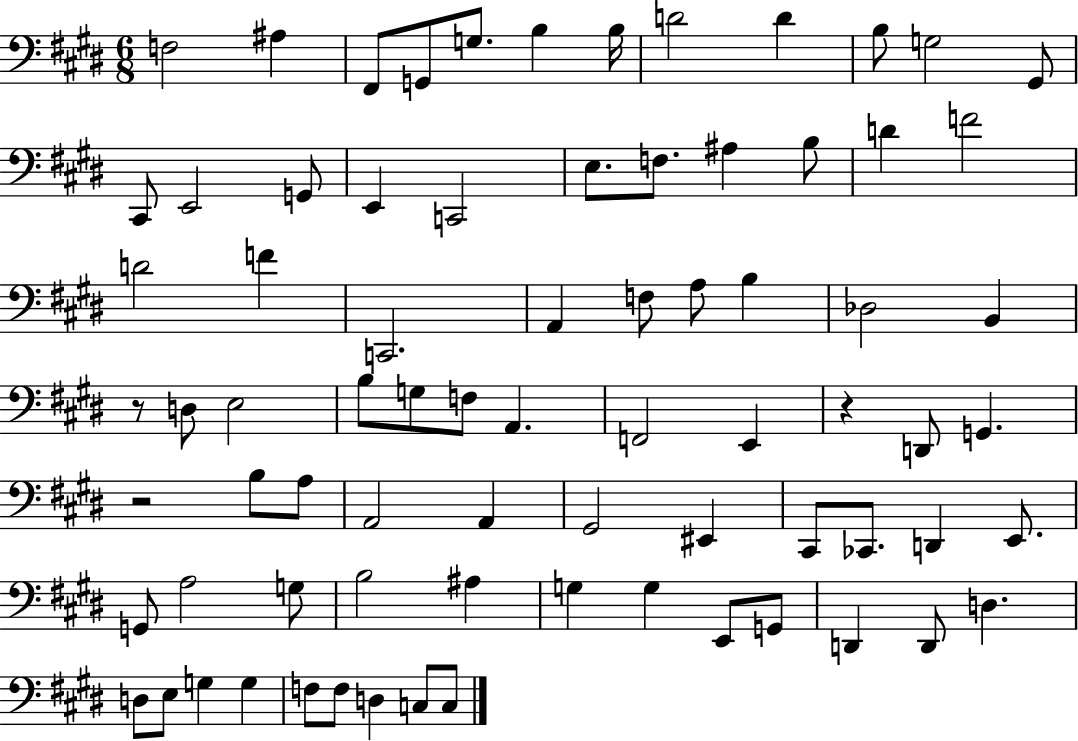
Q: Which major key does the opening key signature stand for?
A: E major